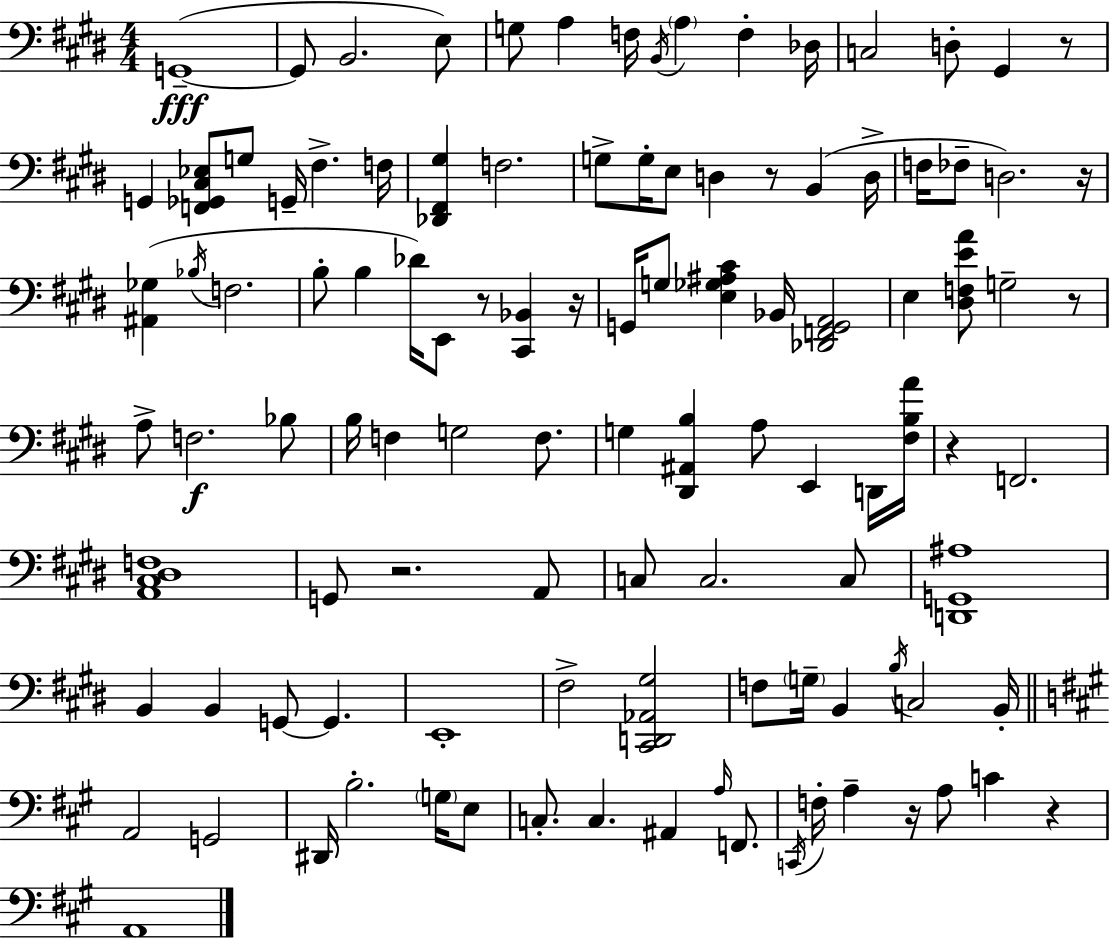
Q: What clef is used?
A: bass